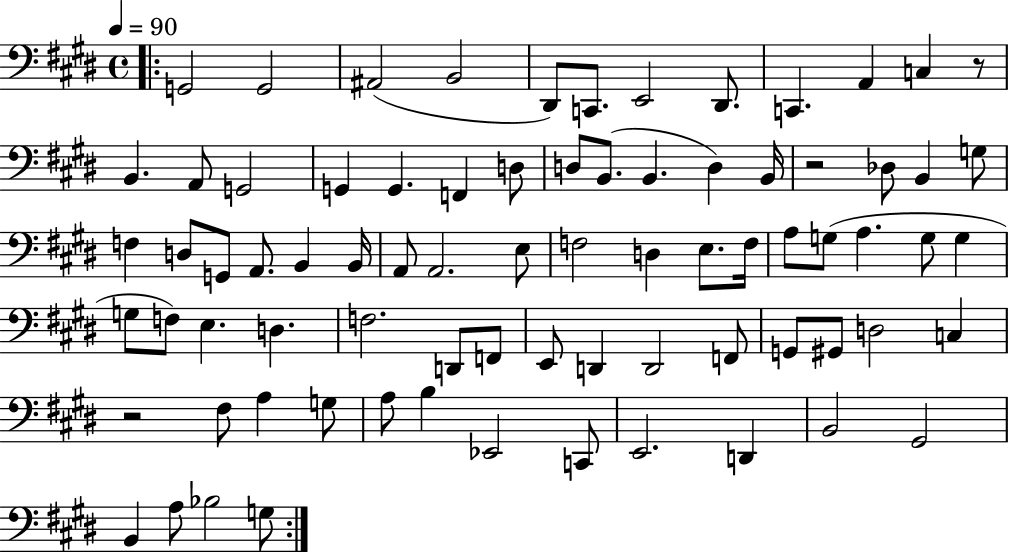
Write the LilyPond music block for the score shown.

{
  \clef bass
  \time 4/4
  \defaultTimeSignature
  \key e \major
  \tempo 4 = 90
  \repeat volta 2 { \bar ".|:" g,2 g,2 | ais,2( b,2 | dis,8) c,8. e,2 dis,8. | c,4. a,4 c4 r8 | \break b,4. a,8 g,2 | g,4 g,4. f,4 d8 | d8 b,8.( b,4. d4) b,16 | r2 des8 b,4 g8 | \break f4 d8 g,8 a,8. b,4 b,16 | a,8 a,2. e8 | f2 d4 e8. f16 | a8 g8( a4. g8 g4 | \break g8 f8) e4. d4. | f2. d,8 f,8 | e,8 d,4 d,2 f,8 | g,8 gis,8 d2 c4 | \break r2 fis8 a4 g8 | a8 b4 ees,2 c,8 | e,2. d,4 | b,2 gis,2 | \break b,4 a8 bes2 g8 | }
}